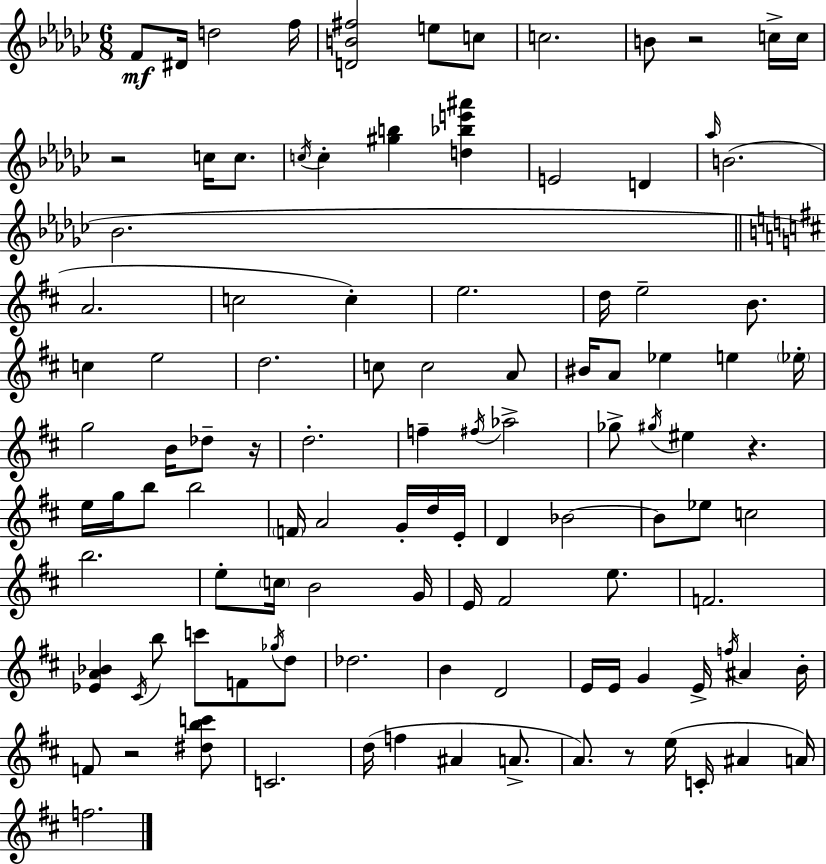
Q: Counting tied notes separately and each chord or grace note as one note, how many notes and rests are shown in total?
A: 109